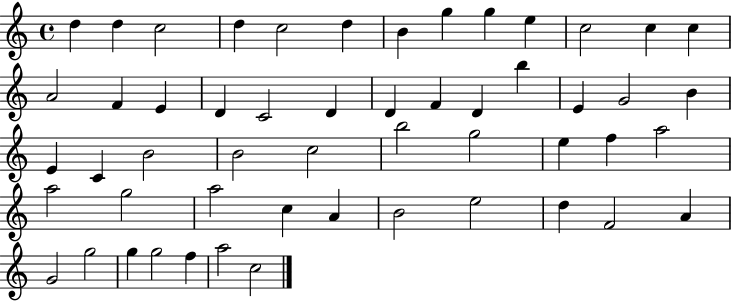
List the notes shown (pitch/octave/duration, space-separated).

D5/q D5/q C5/h D5/q C5/h D5/q B4/q G5/q G5/q E5/q C5/h C5/q C5/q A4/h F4/q E4/q D4/q C4/h D4/q D4/q F4/q D4/q B5/q E4/q G4/h B4/q E4/q C4/q B4/h B4/h C5/h B5/h G5/h E5/q F5/q A5/h A5/h G5/h A5/h C5/q A4/q B4/h E5/h D5/q F4/h A4/q G4/h G5/h G5/q G5/h F5/q A5/h C5/h